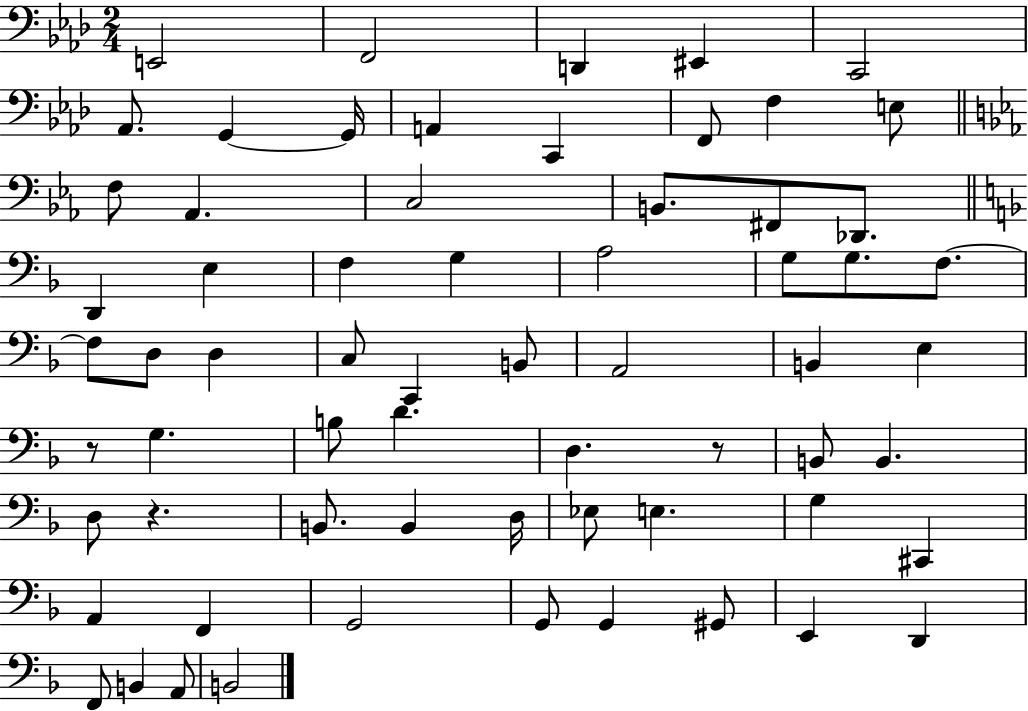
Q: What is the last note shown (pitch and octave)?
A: B2